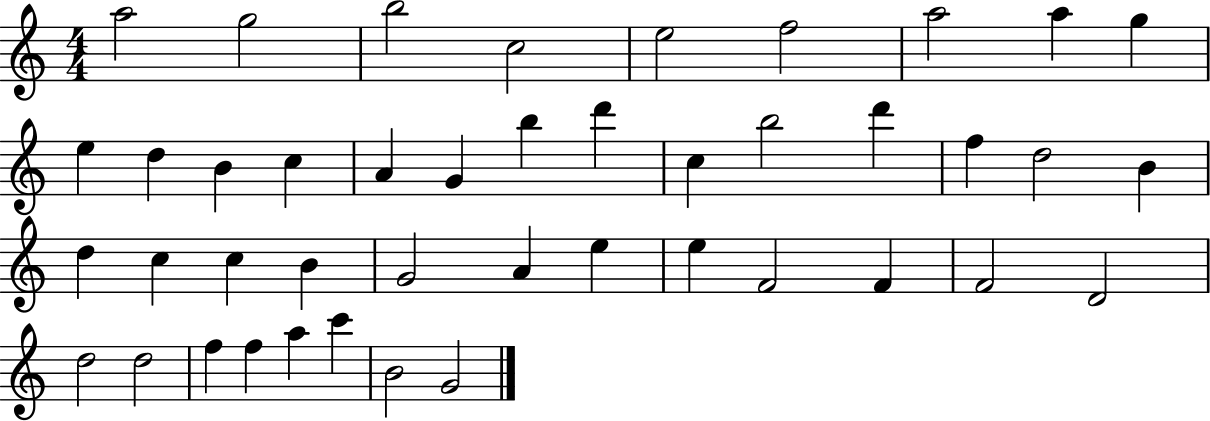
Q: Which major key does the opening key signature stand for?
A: C major